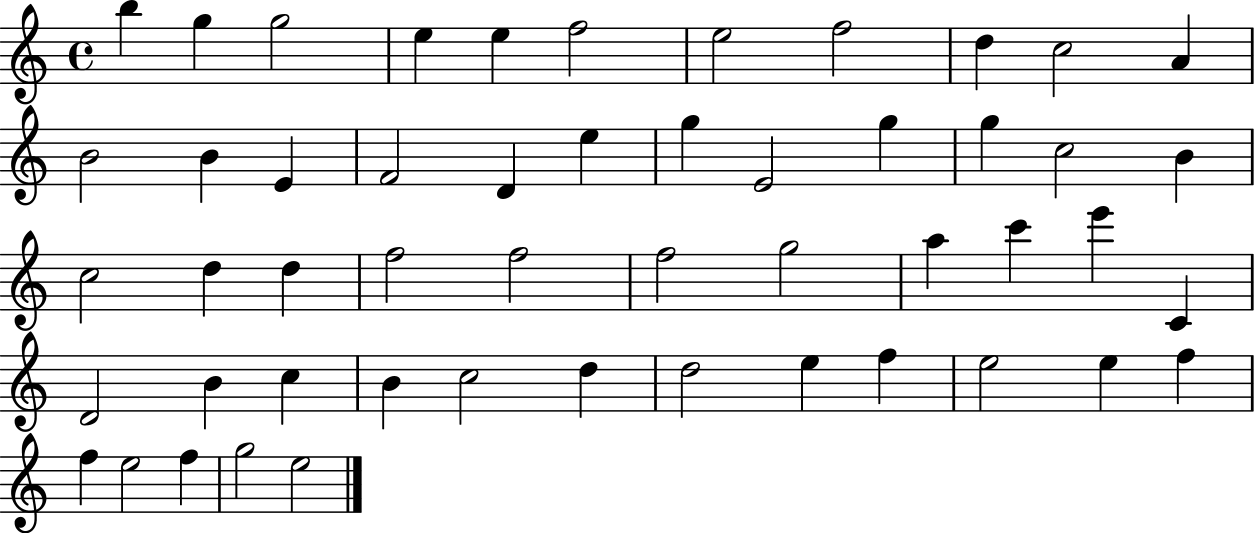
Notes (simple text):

B5/q G5/q G5/h E5/q E5/q F5/h E5/h F5/h D5/q C5/h A4/q B4/h B4/q E4/q F4/h D4/q E5/q G5/q E4/h G5/q G5/q C5/h B4/q C5/h D5/q D5/q F5/h F5/h F5/h G5/h A5/q C6/q E6/q C4/q D4/h B4/q C5/q B4/q C5/h D5/q D5/h E5/q F5/q E5/h E5/q F5/q F5/q E5/h F5/q G5/h E5/h